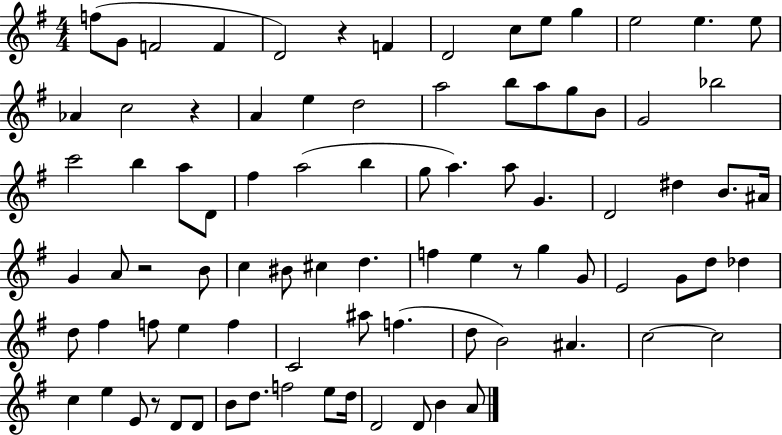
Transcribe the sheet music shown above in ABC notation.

X:1
T:
M:4/4
L:1/8
K:G
(=f G =F4 =F2 | D4) z2 =F2 | D4 c e g2 | e4 e3 e |
_A2 c4 z2 | A2 e2 d4 | a4 b a g B | G4 _b4 |
c'4 b2 a D | f2 (a4 b2 | g a3) a G3 | D4 ^d2 B3/2 ^A/2 |
G2 A z4 B | c2 ^B ^c2 d3 | =f2 e2 z g2 G | E4 G d _d2 |
d f2 =f e2 =f2 | C4 ^a (=f3 | d B4) ^A3 | c4- c4 |
c2 e2 E z D D | B d3/2 =f4 e d/2 | D4 D B2 A |]